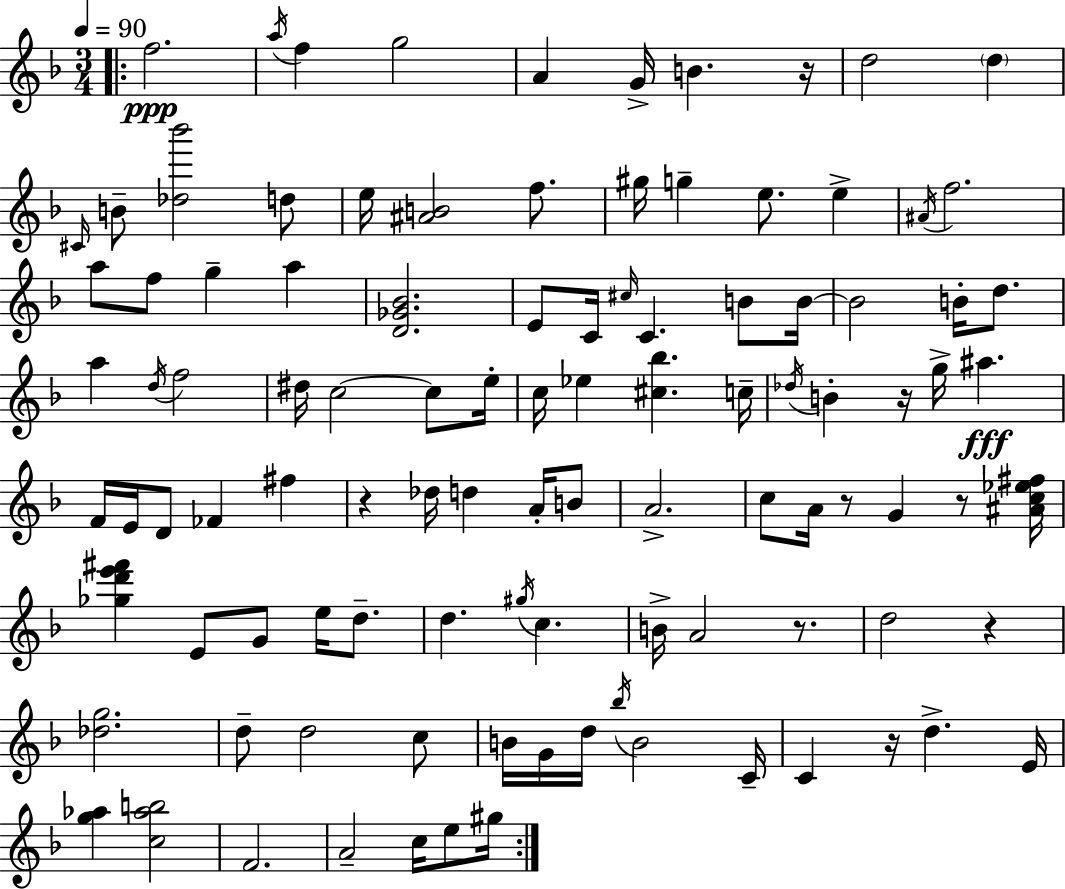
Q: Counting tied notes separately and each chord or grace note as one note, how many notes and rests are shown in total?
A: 104